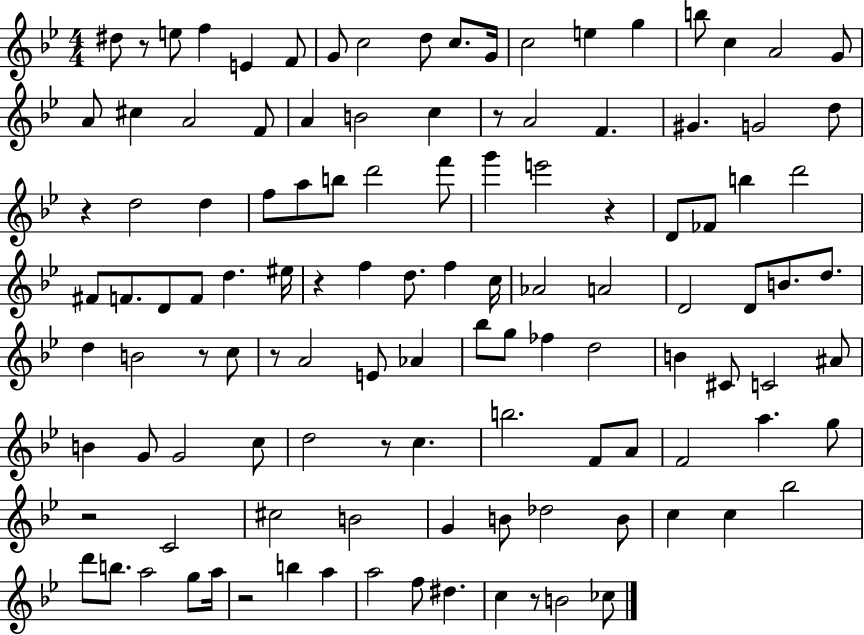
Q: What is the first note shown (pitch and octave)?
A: D#5